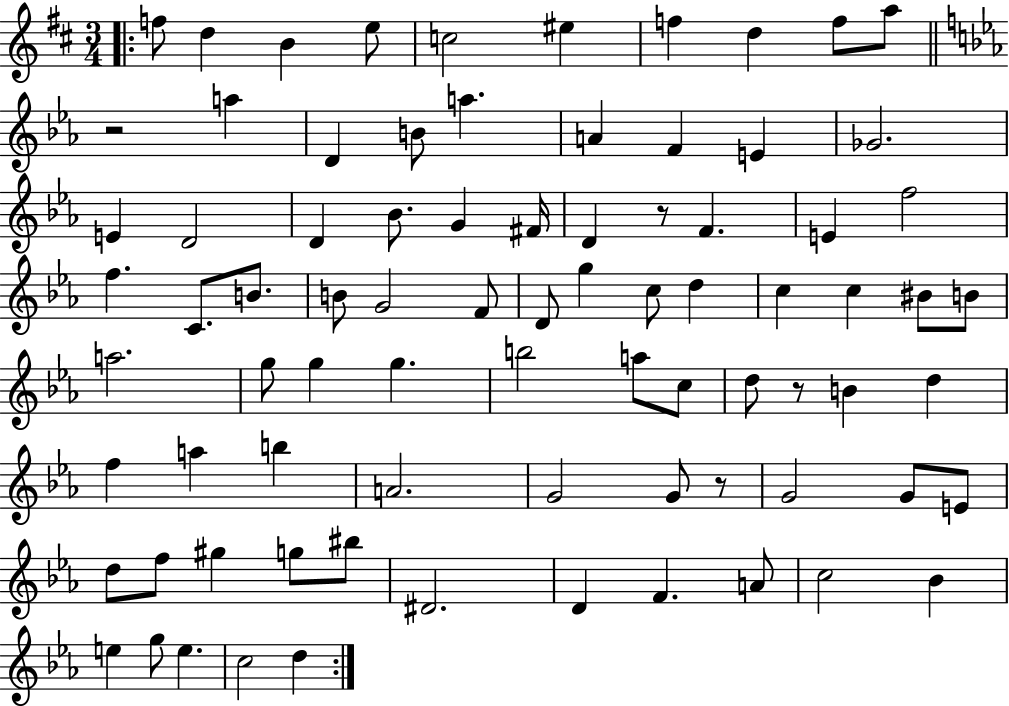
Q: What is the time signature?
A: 3/4